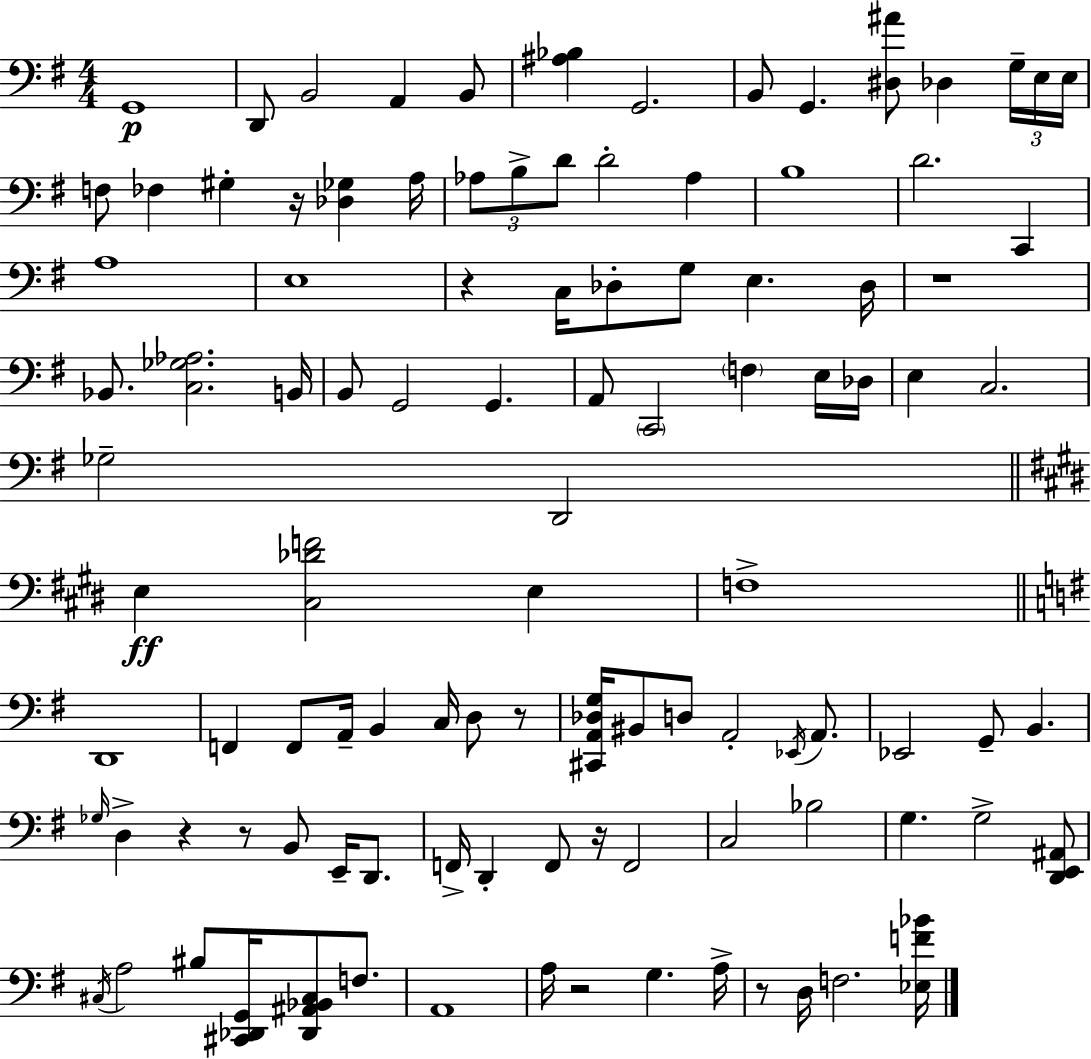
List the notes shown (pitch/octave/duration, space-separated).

G2/w D2/e B2/h A2/q B2/e [A#3,Bb3]/q G2/h. B2/e G2/q. [D#3,A#4]/e Db3/q 3(G3/s E3/s E3/s) F3/e Fb3/q G#3/q R/s [Db3,Gb3]/q A3/s 3(Ab3/e B3/e D4/e) D4/h Ab3/q B3/w D4/h. C2/q A3/w E3/w R/q C3/s Db3/e G3/e E3/q. Db3/s R/w Bb2/e. [C3,Gb3,Ab3]/h. B2/s B2/e G2/h G2/q. A2/e C2/h F3/q E3/s Db3/s E3/q C3/h. Gb3/h D2/h E3/q [C#3,Db4,F4]/h E3/q F3/w D2/w F2/q F2/e A2/s B2/q C3/s D3/e R/e [C#2,A2,Db3,G3]/s B#2/e D3/e A2/h {Eb2/s} A2/e. Eb2/h G2/e B2/q. {Gb3/s} D3/q R/q R/e B2/e E2/s D2/e. F2/s D2/q F2/e R/s F2/h C3/h Bb3/h G3/q. G3/h [D2,E2,A#2]/e {C#3/s} A3/h B#3/e [C#2,Db2,G2]/s [Db2,A#2,Bb2,C#3]/e F3/e. A2/w A3/s R/h G3/q. A3/s R/e D3/s F3/h. [Eb3,F4,Bb4]/s